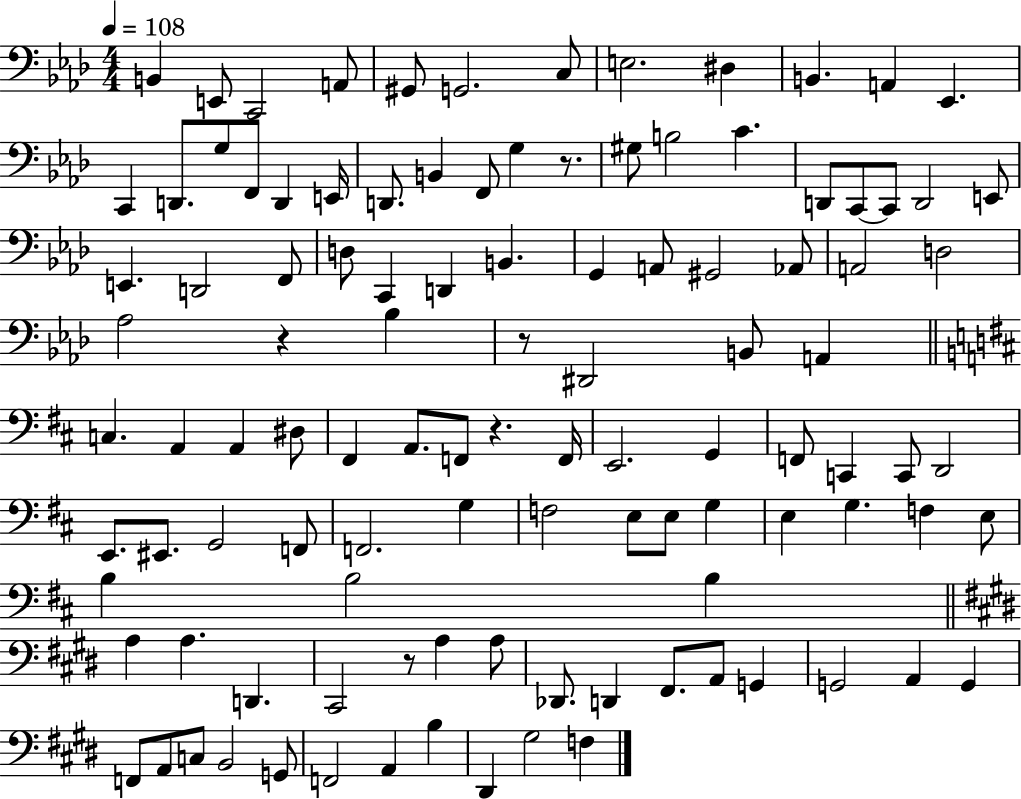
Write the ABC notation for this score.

X:1
T:
M:4/4
L:1/8
Q:1/4=108
K:Ab clef=bass
=B,,2 =E,, C,,4 =A,, | ^G,, =G,,6 C, | =E,6 ^D,2 | =B,,3 =A,,2 E,,3 |
C,,2 =D,,3/2 G, F,, =D,,2 =E,,/2 | =D,,3/2 =B,,2 F,, G,2 z3/2 | ^G, =B,4 C3 | =D,, C,,- C,, =D,,4 =E,, |
=E,,3 =D,,4 F,, | =D, C,,2 =D,,2 =B,,3 | G,,2 =A,, ^G,,4 _A,, | =A,,4 =D,4 |
A,4 z2 B,2 | z ^D,,4 =B,, =A,,2 ||
K:Bm clef=bass
=C,3 A,,2 A,,2 ^D, | F,,2 A,,3/2 =F,, z3 =F,,/2 | E,,6 G,,2 | =F,, =C,,2 =C,, D,,4 |
E,,3/2 ^E,,3/2 G,,4 =F,, | =F,,6 G,2 | =F,4 E, E, G,2 | E,2 G,3 =F,2 E, |
B,2 B,4 B,2 ||
K:E clef=bass
A,2 A,3 =D,,3 | C,,4 z A,2 A, | _D,,3/2 =D,,2 F,,3/2 A,, =G,,2 | =G,,4 A,,2 =G,,2 |
=F,, A,, =C, B,,4 =G,, | =F,,4 A,,2 B,2 | D,,2 G,4 =F,2 |]